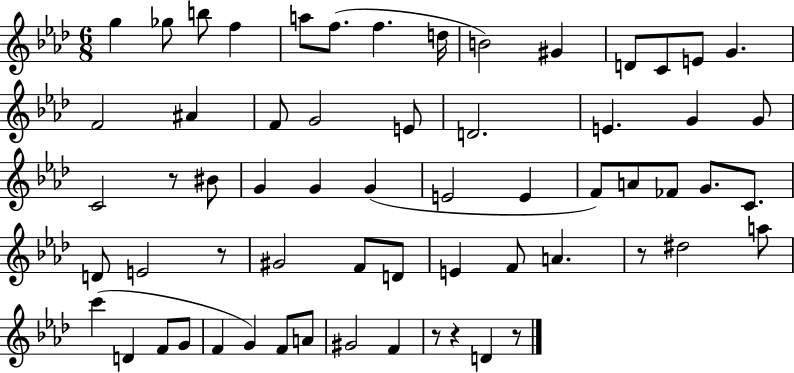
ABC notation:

X:1
T:
M:6/8
L:1/8
K:Ab
g2 _g =b f2 | =a (f3/2 f3 =d/2 | =B4) ^G2 | =D C =E G3 |
F4 ^A2 | F G4 =E | =D6 | =E3 G2 G |
C4 z ^B | G2 G2 (G2 | =E4 =E2 | F) =A _F G3/2 C3/2 |
=D =E4 z | ^G4 F =D | =E2 F =A3 | z ^d4 =a |
(c'2 =D2 F G | F2 G2) F =A | ^G4 F2 | z z2 =D2 z |]